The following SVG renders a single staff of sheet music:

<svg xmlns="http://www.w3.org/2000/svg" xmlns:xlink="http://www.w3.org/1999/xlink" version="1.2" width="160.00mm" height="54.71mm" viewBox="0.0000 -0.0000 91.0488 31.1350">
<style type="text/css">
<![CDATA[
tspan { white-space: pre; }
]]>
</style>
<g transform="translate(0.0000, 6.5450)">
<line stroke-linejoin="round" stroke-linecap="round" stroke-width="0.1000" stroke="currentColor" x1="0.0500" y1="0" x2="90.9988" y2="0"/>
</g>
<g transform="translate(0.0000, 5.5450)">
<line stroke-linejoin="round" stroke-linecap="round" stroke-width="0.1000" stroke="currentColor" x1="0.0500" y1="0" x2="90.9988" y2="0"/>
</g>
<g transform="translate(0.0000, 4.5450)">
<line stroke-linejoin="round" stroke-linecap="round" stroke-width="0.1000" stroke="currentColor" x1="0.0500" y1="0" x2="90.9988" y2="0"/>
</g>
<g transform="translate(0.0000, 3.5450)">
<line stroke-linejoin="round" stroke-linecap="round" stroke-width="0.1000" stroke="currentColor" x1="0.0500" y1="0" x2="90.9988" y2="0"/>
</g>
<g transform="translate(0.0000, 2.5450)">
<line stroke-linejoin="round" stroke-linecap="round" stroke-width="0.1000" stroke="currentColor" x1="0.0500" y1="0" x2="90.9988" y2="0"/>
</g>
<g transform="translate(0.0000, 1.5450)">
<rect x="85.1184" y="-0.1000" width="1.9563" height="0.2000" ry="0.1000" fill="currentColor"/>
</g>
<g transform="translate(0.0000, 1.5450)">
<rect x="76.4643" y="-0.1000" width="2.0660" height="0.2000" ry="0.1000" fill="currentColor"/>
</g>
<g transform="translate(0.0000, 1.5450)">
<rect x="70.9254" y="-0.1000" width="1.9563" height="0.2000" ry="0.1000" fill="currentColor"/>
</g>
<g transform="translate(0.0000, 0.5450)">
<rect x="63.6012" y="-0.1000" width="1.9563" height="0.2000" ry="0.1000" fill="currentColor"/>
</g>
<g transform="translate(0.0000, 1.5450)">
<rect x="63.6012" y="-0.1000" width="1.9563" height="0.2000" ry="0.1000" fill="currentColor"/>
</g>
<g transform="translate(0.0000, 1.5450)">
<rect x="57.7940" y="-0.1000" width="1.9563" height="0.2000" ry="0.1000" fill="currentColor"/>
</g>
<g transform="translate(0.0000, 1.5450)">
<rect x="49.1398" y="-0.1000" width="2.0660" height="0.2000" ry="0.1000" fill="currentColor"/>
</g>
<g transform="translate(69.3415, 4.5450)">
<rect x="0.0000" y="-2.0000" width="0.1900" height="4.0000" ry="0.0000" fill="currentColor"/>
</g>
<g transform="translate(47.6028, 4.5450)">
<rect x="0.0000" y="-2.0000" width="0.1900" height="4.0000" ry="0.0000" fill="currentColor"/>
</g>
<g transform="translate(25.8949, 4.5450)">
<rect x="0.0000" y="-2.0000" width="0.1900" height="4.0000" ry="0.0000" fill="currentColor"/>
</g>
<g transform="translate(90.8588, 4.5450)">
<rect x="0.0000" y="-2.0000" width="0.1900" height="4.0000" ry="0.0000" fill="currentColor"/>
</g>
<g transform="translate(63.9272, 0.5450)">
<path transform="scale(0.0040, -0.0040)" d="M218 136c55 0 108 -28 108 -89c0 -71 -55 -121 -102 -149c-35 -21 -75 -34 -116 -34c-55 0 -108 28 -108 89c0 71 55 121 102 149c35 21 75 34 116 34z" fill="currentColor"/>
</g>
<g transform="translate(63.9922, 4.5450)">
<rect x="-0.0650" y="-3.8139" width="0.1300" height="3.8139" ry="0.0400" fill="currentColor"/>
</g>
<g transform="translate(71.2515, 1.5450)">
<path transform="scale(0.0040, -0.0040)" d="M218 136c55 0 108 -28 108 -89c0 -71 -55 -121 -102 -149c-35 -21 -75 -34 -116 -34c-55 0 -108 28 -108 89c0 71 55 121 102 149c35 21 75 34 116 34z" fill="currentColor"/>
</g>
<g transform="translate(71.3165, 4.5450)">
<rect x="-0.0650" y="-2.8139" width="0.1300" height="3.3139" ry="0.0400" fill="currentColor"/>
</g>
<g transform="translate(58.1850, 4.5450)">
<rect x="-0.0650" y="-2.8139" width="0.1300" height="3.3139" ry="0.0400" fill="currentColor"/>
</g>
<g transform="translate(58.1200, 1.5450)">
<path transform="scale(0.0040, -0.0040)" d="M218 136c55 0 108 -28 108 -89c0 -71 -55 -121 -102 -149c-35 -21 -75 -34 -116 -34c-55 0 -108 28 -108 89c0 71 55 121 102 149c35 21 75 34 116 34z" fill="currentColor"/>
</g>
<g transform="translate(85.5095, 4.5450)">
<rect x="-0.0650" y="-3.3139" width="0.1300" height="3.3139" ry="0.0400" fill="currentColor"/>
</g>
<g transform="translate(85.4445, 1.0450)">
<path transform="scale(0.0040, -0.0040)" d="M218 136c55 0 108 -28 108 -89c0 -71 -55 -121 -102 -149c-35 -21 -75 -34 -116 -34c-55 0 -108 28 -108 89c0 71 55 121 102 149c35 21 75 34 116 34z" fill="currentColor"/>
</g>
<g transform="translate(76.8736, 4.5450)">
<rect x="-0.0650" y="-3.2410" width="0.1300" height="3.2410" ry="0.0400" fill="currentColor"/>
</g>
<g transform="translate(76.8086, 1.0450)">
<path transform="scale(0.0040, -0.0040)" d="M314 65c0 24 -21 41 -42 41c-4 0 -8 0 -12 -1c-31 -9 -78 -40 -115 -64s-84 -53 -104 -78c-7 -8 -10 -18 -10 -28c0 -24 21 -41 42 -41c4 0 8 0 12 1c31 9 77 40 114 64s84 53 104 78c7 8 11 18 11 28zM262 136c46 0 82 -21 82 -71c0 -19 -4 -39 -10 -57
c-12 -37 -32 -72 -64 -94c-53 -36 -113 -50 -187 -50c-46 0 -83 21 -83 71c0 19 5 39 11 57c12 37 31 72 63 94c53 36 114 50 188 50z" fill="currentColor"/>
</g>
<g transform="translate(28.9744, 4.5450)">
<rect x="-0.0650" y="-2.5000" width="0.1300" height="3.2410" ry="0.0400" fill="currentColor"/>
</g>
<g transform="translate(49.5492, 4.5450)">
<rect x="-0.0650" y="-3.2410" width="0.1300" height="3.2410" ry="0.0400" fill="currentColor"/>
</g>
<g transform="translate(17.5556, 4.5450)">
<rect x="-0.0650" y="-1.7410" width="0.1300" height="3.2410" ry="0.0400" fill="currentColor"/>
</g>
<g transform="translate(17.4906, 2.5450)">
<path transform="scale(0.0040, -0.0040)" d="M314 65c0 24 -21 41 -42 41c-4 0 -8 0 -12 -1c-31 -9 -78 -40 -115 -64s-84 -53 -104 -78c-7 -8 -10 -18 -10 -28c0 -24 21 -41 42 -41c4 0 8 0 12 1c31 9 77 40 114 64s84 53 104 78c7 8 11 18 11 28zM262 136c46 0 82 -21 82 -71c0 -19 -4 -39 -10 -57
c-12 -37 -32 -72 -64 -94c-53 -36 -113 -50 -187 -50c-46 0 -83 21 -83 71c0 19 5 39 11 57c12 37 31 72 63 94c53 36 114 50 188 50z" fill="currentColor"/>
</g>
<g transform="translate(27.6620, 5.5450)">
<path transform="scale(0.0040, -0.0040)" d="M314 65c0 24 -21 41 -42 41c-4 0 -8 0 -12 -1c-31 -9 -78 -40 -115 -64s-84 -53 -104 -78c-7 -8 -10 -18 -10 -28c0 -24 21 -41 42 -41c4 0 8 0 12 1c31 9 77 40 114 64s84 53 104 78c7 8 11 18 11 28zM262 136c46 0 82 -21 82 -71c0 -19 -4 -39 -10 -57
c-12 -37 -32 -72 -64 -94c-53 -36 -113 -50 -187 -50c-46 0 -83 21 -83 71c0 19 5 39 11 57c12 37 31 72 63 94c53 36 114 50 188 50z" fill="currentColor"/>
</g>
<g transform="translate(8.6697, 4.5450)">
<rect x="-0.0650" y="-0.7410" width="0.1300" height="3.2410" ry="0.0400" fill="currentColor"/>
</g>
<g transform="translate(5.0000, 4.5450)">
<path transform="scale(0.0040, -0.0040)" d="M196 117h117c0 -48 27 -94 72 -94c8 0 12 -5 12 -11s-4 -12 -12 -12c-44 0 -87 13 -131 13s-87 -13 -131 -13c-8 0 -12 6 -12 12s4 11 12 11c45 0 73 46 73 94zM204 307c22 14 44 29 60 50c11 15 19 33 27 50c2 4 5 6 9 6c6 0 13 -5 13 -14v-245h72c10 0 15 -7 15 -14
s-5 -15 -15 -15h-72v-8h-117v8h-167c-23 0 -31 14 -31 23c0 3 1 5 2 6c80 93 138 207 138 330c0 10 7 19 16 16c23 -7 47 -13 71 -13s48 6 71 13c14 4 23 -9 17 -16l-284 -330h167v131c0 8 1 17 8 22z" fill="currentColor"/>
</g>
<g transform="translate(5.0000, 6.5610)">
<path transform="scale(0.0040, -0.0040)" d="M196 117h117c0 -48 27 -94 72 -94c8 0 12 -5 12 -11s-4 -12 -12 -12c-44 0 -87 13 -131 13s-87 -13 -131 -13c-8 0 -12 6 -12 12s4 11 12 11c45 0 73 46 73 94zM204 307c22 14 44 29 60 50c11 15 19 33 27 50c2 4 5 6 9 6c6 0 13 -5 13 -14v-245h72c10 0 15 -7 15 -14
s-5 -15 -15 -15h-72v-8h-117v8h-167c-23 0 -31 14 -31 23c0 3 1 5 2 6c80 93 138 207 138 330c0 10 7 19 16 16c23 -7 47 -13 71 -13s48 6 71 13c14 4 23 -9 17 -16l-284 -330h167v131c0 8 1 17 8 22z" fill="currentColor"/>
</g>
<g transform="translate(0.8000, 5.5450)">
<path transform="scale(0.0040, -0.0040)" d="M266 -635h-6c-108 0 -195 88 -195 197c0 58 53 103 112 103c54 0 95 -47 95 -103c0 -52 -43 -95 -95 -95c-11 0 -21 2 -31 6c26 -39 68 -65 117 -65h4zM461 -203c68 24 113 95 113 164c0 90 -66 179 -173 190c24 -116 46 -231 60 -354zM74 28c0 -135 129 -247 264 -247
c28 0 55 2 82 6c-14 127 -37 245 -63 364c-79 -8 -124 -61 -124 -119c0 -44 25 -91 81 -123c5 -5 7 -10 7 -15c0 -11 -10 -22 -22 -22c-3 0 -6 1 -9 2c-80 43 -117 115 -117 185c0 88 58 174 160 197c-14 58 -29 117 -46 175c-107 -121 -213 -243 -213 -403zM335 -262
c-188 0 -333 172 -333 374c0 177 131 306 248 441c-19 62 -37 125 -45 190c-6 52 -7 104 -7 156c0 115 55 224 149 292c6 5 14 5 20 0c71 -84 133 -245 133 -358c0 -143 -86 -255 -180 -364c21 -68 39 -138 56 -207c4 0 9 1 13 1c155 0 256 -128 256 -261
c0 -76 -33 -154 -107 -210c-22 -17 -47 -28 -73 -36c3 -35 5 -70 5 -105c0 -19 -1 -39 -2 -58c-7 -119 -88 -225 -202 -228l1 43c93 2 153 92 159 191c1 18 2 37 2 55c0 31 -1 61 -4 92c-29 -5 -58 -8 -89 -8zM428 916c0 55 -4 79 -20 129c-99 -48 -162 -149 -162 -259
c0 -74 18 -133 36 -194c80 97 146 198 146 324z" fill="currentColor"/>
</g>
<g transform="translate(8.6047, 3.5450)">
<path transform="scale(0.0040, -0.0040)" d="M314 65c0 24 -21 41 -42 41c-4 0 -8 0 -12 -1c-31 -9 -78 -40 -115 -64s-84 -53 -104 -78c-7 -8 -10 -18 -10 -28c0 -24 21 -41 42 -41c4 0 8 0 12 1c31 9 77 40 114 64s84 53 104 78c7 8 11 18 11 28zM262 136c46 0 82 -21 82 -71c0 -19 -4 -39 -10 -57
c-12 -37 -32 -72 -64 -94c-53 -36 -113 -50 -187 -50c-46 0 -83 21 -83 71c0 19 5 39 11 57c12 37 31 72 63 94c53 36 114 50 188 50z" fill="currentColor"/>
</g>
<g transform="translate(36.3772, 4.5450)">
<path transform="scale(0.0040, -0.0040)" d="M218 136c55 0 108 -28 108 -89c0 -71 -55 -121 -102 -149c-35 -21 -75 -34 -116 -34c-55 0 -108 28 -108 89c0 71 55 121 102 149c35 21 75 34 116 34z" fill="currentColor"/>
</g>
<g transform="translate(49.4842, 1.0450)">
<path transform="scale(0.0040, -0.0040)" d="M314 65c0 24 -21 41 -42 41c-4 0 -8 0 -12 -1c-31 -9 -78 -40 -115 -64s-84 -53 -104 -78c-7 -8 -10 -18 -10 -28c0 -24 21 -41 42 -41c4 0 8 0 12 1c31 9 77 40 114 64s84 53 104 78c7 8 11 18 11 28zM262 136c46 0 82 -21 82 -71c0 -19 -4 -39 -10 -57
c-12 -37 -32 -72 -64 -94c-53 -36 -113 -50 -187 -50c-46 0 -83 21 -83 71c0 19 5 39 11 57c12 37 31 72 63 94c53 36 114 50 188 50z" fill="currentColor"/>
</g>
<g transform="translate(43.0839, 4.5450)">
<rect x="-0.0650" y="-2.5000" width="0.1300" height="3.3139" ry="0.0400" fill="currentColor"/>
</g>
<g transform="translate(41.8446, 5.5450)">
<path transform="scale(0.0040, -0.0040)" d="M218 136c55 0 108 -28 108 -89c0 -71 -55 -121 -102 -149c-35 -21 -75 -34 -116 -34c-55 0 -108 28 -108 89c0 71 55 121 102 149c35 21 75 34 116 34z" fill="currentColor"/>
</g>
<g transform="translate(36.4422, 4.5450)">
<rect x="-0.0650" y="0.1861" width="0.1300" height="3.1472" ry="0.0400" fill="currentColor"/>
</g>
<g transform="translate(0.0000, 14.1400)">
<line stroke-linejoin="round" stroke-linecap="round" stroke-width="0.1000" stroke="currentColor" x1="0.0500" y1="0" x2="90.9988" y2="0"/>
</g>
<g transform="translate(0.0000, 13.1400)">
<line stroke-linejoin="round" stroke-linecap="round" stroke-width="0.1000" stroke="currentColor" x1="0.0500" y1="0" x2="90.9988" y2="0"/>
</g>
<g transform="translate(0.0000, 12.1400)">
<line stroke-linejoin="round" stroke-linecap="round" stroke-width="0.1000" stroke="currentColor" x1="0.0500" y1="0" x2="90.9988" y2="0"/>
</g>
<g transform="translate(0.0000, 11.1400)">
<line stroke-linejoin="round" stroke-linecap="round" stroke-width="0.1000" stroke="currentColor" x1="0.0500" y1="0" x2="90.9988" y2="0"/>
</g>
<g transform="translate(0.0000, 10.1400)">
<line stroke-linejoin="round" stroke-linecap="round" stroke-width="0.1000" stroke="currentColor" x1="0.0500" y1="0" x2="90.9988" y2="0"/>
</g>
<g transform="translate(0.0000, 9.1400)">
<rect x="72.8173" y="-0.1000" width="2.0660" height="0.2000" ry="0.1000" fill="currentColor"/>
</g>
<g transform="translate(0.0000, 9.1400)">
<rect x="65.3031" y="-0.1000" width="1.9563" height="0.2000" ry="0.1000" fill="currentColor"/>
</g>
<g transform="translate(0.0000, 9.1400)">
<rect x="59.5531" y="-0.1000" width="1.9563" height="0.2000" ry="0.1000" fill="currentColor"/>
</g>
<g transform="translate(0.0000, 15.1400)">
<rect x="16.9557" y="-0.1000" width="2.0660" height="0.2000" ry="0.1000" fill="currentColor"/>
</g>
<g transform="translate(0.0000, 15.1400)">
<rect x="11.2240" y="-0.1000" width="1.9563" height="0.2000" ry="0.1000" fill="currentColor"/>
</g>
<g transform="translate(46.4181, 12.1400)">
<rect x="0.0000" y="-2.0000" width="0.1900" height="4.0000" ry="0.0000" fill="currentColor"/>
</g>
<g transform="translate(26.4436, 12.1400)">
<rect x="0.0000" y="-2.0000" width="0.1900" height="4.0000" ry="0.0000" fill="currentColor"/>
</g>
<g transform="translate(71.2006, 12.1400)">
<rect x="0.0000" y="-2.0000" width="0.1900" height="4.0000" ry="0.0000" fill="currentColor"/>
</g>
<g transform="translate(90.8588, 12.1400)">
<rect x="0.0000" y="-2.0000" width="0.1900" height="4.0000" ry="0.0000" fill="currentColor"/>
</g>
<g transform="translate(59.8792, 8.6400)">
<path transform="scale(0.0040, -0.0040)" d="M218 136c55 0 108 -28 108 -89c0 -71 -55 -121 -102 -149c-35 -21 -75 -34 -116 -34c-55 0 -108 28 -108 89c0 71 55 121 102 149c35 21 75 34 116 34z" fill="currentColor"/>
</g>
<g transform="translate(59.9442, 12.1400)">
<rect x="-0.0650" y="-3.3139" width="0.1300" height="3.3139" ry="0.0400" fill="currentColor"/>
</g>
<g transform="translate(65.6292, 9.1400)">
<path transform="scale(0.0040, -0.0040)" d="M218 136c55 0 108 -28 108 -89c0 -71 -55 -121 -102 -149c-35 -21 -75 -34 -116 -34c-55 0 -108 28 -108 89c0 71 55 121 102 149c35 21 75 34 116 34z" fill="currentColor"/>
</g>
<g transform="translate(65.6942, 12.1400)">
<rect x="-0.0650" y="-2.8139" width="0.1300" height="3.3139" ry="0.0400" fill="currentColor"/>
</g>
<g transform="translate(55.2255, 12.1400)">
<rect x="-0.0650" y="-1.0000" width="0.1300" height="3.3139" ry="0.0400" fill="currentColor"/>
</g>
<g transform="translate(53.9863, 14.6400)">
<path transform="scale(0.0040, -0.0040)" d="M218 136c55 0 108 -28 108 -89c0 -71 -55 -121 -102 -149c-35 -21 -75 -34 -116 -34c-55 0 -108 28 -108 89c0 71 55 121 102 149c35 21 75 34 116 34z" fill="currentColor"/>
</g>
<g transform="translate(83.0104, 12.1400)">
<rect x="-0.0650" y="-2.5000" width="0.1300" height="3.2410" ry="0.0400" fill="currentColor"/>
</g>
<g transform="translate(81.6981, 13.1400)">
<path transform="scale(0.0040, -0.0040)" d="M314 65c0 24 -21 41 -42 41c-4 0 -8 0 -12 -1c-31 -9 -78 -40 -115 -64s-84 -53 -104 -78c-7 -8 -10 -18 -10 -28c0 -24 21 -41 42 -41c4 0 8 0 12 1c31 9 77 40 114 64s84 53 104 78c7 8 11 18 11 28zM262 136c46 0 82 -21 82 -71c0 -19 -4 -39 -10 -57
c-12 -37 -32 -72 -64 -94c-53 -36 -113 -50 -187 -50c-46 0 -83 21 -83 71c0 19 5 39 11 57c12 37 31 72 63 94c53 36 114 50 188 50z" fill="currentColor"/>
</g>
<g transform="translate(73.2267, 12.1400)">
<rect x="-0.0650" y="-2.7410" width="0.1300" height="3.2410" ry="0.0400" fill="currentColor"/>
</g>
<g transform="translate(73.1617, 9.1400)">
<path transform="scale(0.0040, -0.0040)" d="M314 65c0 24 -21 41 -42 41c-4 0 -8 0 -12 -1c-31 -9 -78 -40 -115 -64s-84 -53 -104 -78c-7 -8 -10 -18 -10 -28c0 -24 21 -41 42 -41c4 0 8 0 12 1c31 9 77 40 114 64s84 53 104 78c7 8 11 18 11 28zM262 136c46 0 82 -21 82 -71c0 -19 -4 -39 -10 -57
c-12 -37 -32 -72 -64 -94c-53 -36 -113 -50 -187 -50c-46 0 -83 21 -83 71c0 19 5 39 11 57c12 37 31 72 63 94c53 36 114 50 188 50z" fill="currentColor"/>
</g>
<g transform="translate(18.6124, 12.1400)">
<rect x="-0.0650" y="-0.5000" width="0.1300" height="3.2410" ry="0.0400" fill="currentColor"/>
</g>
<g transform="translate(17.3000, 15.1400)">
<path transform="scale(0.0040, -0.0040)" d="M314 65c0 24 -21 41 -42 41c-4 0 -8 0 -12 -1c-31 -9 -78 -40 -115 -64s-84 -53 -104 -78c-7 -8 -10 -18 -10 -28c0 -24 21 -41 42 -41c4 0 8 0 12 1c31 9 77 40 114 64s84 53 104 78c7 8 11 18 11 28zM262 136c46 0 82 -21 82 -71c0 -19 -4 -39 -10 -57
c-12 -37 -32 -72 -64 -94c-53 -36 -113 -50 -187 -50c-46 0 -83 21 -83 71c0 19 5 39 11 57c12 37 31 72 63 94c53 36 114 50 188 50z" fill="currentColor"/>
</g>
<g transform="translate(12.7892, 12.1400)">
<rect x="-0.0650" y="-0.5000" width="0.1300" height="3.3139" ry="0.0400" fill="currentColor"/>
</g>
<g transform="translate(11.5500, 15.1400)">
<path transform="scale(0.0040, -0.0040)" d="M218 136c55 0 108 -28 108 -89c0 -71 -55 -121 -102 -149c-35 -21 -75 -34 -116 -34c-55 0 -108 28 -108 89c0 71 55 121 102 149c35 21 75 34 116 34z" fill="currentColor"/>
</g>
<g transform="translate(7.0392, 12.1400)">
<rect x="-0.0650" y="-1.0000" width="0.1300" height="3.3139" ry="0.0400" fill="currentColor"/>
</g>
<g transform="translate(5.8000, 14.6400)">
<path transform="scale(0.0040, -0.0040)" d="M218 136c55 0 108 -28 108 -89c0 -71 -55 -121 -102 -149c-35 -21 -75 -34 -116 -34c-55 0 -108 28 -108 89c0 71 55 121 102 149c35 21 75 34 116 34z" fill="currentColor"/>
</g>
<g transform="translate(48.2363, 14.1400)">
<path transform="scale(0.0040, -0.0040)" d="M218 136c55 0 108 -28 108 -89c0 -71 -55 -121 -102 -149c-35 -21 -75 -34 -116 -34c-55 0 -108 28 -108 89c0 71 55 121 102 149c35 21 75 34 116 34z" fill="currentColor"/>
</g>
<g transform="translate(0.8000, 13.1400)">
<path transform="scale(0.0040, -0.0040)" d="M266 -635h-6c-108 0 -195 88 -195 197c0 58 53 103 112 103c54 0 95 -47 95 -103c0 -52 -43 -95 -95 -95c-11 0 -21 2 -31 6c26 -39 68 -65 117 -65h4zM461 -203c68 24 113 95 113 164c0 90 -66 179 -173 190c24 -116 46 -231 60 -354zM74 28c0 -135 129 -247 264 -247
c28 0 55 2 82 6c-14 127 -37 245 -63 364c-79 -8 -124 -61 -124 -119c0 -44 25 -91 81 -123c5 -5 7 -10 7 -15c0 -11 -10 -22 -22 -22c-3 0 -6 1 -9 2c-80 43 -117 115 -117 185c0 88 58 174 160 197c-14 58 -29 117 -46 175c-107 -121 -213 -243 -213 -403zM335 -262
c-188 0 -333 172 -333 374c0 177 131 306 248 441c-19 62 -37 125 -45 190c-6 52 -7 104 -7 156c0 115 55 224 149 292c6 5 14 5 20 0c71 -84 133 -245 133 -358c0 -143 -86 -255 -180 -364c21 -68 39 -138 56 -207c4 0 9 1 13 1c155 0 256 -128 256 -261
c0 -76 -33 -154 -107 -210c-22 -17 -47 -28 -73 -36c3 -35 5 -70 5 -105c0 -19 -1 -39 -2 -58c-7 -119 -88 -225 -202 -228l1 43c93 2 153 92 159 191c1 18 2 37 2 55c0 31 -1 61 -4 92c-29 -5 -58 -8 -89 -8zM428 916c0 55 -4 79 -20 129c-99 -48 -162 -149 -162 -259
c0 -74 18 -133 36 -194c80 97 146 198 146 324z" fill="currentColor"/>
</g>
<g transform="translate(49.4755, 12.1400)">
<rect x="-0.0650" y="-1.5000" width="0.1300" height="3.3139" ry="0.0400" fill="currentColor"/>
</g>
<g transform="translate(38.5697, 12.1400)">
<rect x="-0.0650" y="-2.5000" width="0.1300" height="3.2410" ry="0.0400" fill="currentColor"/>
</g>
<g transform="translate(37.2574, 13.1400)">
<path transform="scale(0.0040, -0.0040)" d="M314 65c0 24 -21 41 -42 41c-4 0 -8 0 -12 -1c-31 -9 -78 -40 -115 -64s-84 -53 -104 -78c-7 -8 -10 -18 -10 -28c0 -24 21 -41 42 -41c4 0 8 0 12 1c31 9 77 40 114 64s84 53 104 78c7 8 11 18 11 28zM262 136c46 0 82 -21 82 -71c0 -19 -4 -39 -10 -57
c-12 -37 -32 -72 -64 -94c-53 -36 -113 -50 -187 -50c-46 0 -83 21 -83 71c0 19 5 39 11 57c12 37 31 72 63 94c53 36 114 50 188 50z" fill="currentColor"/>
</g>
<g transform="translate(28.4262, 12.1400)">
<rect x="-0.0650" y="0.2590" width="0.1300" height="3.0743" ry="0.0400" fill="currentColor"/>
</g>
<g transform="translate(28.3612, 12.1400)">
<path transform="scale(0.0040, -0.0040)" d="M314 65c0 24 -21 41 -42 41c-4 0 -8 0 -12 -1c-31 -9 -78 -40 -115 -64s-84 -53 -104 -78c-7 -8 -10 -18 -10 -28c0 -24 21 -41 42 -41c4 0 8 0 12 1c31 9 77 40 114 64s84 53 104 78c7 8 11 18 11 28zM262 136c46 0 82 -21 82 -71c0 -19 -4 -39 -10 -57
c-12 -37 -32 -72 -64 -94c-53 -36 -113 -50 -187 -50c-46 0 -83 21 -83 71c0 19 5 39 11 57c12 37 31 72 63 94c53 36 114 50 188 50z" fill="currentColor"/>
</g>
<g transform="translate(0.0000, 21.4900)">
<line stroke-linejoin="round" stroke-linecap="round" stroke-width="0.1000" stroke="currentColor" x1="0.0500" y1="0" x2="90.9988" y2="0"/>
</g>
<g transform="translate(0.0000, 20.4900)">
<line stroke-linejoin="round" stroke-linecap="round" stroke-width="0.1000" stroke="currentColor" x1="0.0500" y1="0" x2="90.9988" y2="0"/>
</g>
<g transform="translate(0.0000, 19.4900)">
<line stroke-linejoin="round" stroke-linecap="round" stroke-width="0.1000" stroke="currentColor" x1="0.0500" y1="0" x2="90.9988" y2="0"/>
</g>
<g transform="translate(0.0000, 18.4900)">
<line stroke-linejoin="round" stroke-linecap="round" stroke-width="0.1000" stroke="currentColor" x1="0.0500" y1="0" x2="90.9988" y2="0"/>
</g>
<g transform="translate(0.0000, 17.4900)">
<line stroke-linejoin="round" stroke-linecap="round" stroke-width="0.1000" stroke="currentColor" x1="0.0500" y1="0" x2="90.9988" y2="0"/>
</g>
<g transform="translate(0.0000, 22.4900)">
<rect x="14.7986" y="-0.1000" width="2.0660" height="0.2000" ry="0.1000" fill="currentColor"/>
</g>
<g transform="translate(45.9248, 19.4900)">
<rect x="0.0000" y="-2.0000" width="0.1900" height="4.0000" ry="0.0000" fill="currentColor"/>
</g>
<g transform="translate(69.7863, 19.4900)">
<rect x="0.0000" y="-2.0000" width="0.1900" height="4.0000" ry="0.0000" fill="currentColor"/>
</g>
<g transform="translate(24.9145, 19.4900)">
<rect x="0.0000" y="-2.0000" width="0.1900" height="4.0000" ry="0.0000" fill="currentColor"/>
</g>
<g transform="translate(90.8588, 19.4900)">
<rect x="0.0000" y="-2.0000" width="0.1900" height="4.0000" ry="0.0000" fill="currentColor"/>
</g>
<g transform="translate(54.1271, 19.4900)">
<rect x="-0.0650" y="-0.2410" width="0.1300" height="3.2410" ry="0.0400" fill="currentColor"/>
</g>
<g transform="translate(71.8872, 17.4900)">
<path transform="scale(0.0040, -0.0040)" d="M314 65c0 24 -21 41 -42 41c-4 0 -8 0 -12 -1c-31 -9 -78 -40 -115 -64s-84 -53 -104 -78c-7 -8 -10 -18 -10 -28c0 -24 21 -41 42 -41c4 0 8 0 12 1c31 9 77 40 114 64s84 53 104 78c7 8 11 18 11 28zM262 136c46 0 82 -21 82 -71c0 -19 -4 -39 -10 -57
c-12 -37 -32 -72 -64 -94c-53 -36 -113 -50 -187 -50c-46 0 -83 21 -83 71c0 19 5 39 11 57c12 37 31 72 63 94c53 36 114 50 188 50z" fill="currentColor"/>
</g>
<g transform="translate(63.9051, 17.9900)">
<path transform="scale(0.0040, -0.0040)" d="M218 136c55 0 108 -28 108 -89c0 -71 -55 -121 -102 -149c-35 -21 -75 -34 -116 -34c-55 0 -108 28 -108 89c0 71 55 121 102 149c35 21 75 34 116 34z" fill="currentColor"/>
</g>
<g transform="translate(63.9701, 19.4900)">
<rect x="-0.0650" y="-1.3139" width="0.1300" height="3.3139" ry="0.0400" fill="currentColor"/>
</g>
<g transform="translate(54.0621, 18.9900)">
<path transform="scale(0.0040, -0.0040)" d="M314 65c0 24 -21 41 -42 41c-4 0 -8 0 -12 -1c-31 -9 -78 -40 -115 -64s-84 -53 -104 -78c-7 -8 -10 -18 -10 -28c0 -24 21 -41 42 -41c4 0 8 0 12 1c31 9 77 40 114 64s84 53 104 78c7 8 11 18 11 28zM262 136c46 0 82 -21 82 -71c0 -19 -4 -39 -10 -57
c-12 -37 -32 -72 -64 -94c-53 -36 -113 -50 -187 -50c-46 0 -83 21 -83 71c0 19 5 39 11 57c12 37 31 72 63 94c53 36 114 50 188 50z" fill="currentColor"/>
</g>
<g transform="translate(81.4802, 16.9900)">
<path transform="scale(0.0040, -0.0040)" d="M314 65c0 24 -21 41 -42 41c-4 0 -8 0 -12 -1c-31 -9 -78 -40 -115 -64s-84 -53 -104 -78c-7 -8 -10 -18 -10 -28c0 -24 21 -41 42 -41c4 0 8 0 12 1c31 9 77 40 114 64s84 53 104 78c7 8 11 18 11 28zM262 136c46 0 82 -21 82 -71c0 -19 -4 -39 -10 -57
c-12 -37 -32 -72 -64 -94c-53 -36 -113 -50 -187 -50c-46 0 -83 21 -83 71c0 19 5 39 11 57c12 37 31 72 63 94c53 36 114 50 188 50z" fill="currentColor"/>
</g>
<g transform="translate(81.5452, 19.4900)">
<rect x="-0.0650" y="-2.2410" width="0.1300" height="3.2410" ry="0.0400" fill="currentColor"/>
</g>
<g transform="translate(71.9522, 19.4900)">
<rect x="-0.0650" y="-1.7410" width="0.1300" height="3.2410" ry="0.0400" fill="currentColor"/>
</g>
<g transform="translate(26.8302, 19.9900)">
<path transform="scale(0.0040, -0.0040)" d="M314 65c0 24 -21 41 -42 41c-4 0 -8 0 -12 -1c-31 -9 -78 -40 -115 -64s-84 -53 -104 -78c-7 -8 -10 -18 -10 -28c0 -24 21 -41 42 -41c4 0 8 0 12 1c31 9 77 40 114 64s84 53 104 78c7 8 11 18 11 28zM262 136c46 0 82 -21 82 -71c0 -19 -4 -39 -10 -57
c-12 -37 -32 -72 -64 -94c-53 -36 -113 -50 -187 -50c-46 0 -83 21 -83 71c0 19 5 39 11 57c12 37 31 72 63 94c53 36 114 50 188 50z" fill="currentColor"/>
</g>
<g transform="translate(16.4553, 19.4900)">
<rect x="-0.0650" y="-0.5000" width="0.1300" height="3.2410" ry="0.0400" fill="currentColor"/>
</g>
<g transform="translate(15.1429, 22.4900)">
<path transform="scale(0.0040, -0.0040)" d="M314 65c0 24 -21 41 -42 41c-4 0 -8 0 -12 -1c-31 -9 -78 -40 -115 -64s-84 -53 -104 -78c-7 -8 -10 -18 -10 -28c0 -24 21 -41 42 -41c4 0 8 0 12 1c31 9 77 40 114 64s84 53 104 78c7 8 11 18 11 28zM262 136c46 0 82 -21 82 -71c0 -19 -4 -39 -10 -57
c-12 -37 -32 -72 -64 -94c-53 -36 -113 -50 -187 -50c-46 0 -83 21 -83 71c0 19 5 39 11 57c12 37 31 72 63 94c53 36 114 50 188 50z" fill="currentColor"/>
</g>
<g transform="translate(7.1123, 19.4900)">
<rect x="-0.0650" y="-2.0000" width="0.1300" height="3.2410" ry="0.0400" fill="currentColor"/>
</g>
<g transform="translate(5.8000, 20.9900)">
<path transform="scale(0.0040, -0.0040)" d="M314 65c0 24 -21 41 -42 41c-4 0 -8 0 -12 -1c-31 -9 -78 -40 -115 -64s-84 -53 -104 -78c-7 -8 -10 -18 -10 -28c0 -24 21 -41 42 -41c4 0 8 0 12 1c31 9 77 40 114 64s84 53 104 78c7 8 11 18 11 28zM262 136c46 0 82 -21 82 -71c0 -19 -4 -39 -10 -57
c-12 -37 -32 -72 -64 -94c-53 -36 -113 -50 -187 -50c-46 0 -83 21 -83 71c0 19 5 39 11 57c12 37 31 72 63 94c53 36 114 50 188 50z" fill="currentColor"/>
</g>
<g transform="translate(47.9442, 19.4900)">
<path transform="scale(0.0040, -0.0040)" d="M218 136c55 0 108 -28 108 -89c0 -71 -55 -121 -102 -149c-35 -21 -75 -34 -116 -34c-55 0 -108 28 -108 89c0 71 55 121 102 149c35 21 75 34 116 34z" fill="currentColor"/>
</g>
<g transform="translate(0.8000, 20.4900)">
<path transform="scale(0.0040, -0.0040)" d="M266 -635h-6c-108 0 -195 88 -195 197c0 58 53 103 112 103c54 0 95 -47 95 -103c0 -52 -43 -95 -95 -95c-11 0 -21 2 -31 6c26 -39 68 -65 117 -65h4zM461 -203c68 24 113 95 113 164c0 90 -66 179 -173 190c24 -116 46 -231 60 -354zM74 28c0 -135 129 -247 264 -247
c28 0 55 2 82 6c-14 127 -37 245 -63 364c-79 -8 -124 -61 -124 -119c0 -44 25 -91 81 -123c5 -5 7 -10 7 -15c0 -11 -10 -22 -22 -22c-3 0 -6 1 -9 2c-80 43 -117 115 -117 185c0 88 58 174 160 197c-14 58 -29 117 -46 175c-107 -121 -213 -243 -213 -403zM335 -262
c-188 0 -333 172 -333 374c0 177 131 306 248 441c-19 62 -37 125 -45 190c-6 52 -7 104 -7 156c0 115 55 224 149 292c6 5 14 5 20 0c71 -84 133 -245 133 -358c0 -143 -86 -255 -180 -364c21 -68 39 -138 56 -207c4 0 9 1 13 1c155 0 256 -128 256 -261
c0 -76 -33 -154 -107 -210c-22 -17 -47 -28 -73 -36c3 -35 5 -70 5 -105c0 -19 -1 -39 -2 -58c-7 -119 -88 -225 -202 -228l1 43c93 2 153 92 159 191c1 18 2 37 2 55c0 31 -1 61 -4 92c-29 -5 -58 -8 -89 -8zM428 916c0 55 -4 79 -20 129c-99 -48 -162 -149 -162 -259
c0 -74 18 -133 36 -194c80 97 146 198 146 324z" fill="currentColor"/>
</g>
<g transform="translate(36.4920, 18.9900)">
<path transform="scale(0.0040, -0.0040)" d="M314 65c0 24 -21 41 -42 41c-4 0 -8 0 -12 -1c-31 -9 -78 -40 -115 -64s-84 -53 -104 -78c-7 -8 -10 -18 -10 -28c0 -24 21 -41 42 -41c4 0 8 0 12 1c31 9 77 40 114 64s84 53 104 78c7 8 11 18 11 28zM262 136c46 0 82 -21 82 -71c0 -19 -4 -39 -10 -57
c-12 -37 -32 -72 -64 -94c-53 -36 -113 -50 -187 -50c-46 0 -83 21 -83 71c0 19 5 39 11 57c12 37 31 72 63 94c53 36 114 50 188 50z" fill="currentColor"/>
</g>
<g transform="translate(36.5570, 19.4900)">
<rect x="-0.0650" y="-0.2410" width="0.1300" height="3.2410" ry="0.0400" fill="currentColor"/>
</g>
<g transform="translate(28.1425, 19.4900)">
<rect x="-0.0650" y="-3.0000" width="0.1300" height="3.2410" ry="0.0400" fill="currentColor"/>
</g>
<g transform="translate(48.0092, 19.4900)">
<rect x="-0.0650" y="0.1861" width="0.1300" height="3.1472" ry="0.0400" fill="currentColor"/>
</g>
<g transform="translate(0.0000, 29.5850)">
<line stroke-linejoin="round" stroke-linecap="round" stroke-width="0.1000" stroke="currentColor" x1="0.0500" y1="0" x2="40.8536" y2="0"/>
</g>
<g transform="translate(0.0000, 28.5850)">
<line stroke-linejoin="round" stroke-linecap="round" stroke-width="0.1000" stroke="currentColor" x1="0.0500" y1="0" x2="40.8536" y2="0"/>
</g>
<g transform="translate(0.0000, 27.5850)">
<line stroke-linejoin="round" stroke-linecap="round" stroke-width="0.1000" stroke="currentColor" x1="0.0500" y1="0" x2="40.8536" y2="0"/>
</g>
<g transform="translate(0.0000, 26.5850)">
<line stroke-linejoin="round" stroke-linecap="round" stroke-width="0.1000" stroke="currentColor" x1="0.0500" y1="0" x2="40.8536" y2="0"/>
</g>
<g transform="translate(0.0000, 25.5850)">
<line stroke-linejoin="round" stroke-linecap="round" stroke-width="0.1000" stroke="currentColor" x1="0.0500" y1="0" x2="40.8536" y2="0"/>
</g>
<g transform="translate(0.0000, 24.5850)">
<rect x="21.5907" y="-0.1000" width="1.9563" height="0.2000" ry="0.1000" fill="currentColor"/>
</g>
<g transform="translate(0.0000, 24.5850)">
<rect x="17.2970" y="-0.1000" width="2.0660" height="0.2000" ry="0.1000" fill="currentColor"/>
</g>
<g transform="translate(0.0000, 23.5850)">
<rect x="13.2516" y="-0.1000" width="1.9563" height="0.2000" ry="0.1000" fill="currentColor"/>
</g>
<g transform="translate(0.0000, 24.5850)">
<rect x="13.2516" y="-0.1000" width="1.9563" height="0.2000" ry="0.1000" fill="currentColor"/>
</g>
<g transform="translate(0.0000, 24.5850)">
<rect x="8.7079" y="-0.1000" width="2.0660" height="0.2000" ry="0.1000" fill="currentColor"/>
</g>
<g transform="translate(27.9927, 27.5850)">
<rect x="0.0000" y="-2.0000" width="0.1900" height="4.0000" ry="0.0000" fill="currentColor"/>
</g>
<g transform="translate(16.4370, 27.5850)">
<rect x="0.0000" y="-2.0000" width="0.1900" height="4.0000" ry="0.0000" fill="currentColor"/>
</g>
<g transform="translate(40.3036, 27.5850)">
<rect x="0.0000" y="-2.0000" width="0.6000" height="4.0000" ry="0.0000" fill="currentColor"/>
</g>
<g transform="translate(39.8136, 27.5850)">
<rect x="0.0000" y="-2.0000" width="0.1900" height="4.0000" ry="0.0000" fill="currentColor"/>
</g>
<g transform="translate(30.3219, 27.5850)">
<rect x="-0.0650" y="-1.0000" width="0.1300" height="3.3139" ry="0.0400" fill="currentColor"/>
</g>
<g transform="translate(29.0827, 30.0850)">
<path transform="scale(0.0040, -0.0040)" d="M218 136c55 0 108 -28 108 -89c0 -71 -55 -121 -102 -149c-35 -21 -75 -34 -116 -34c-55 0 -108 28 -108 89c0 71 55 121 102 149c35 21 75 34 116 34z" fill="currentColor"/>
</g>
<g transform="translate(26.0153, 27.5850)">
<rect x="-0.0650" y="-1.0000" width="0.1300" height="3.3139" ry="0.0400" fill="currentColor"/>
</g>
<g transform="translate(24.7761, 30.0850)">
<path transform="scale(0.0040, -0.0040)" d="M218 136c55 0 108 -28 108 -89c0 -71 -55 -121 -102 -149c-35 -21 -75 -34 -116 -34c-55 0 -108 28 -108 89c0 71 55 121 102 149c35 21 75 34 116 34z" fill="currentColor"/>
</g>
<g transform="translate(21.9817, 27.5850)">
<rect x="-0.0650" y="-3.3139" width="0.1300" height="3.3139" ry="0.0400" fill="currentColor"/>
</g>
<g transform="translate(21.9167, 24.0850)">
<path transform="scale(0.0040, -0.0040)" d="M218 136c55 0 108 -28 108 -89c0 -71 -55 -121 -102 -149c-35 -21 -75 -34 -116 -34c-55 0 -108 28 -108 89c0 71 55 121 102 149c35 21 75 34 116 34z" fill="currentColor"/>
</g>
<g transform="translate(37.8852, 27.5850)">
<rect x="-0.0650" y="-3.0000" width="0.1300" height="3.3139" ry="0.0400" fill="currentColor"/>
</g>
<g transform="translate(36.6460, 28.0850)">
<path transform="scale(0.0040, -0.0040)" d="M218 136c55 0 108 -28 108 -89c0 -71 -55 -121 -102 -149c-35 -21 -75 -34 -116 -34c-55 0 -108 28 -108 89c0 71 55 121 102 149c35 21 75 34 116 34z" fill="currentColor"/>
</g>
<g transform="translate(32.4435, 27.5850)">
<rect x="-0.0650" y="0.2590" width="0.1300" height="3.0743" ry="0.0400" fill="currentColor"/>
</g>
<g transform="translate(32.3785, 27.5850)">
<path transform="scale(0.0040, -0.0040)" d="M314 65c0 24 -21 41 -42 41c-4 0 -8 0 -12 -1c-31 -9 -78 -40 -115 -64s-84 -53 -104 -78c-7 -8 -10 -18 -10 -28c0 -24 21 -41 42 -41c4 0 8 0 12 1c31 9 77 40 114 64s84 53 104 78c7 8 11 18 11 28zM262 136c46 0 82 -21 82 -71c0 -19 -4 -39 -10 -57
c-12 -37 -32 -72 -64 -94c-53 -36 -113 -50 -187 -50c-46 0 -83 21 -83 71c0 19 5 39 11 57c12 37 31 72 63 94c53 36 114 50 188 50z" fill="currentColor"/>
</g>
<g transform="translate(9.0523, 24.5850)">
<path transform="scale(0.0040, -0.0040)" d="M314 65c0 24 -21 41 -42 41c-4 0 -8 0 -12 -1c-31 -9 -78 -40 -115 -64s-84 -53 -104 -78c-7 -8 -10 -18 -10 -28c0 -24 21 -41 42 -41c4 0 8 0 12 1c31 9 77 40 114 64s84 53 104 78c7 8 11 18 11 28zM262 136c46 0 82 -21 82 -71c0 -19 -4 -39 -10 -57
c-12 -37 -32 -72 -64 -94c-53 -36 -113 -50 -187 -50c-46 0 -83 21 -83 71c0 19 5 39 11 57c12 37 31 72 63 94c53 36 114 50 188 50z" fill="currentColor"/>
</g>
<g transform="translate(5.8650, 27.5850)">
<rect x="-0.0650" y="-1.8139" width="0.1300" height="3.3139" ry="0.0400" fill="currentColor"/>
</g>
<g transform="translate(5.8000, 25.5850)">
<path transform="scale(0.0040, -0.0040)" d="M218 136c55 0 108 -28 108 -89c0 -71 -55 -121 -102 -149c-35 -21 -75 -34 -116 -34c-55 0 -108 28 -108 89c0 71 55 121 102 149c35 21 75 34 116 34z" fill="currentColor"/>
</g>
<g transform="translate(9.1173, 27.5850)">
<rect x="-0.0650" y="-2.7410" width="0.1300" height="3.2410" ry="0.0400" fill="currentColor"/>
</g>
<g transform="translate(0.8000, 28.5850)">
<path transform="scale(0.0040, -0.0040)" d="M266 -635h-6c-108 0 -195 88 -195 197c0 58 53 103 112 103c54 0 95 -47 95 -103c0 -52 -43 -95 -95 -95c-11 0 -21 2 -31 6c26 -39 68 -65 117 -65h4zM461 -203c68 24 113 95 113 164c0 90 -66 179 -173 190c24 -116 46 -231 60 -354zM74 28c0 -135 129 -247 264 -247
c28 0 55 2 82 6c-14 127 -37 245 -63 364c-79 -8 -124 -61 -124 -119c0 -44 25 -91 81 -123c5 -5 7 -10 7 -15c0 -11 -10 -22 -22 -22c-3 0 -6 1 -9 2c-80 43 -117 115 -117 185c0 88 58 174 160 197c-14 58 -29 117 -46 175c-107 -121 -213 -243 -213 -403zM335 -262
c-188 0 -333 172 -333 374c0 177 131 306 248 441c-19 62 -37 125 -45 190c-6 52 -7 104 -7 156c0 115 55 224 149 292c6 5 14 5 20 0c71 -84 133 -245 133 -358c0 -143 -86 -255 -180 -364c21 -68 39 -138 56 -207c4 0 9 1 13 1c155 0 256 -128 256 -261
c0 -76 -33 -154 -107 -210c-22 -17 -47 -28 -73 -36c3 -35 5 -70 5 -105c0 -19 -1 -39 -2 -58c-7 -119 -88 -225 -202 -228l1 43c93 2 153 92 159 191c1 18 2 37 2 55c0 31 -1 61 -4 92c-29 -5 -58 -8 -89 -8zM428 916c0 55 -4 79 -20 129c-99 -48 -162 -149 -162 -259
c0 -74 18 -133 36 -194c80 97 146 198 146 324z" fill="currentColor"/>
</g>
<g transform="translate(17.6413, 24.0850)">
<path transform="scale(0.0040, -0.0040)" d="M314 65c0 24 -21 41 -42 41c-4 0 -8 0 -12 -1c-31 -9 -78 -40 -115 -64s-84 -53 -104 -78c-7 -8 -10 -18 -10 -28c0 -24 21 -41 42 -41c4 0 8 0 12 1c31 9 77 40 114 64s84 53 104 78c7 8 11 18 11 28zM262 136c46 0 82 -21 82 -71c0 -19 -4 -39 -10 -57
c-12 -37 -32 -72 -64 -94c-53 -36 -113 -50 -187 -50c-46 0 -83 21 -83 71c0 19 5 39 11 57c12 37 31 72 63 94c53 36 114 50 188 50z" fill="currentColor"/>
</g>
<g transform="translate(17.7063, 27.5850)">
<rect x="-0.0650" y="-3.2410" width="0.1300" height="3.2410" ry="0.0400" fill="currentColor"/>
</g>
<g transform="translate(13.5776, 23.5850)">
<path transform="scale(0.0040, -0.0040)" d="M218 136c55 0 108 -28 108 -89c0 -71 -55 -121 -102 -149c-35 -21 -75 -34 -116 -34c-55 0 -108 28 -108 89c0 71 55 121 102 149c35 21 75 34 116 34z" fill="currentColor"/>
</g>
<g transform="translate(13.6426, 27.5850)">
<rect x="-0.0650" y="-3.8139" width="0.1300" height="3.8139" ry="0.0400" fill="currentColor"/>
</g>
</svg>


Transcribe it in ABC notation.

X:1
T:
M:4/4
L:1/8
K:C
d4 f4 | G4 B2 G2 | b4 a2 c'2 | a2 b4 b2 |
D2 C2 C4 | B4 G4 | E2 D2 b2 a2 | a4 G4 |
F4 C4 | A4 c4 | B2 c4 e2 | f4 g4 |
f2 a4 c'2 | b4 b2 D2 | D2 B4 A2 |]